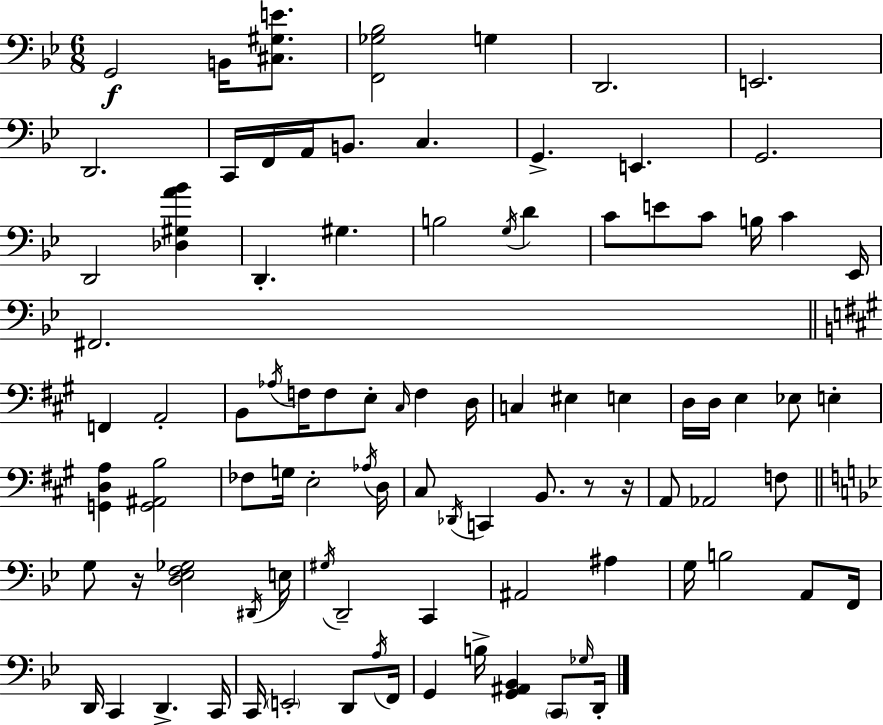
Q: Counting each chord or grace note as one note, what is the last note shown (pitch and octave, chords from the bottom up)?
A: D2